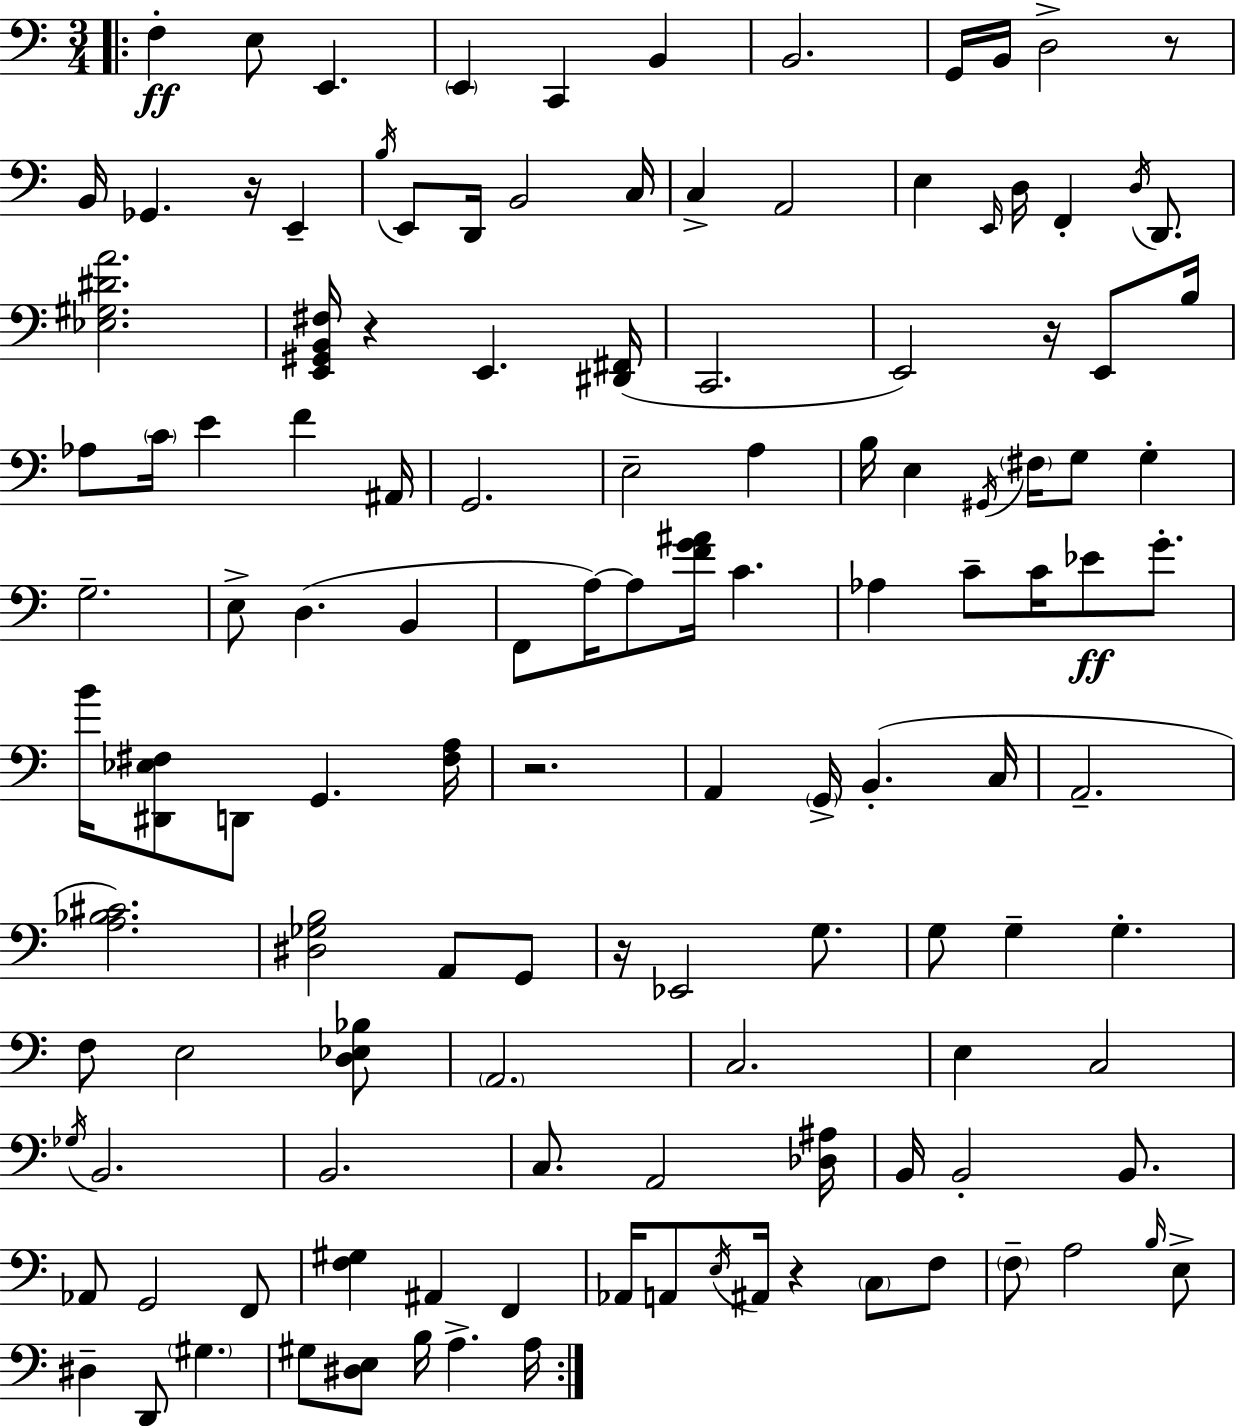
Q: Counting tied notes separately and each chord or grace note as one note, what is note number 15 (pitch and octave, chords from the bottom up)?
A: E2